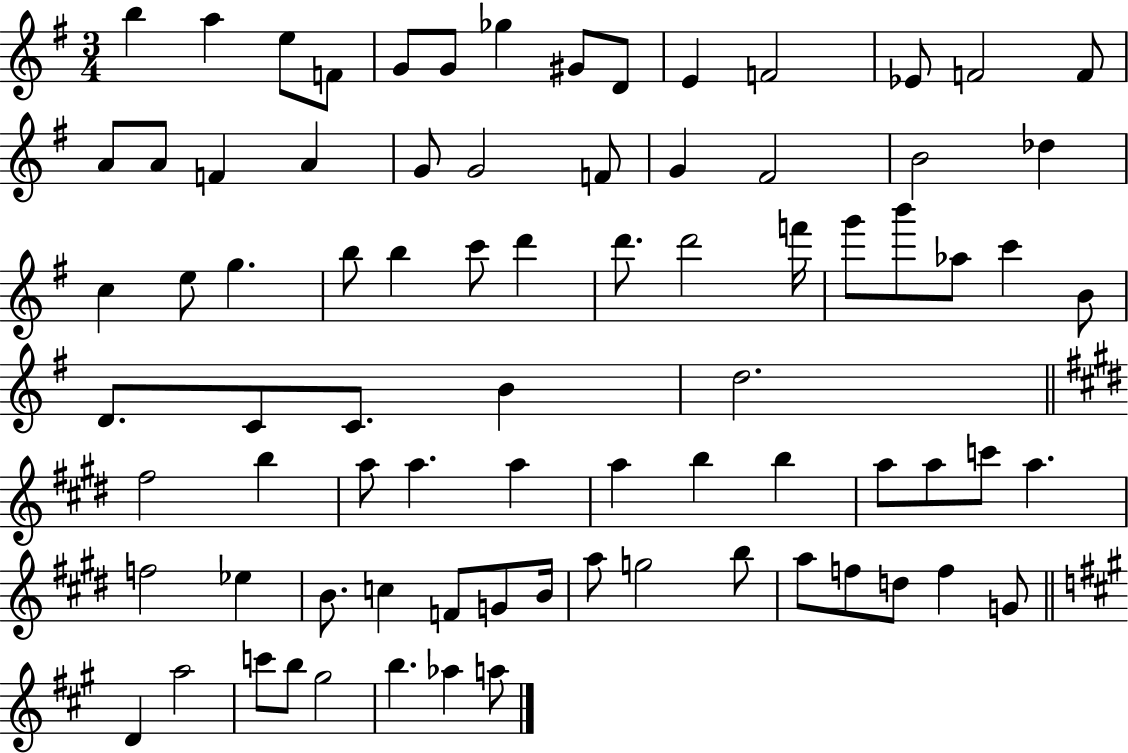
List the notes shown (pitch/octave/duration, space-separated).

B5/q A5/q E5/e F4/e G4/e G4/e Gb5/q G#4/e D4/e E4/q F4/h Eb4/e F4/h F4/e A4/e A4/e F4/q A4/q G4/e G4/h F4/e G4/q F#4/h B4/h Db5/q C5/q E5/e G5/q. B5/e B5/q C6/e D6/q D6/e. D6/h F6/s G6/e B6/e Ab5/e C6/q B4/e D4/e. C4/e C4/e. B4/q D5/h. F#5/h B5/q A5/e A5/q. A5/q A5/q B5/q B5/q A5/e A5/e C6/e A5/q. F5/h Eb5/q B4/e. C5/q F4/e G4/e B4/s A5/e G5/h B5/e A5/e F5/e D5/e F5/q G4/e D4/q A5/h C6/e B5/e G#5/h B5/q. Ab5/q A5/e